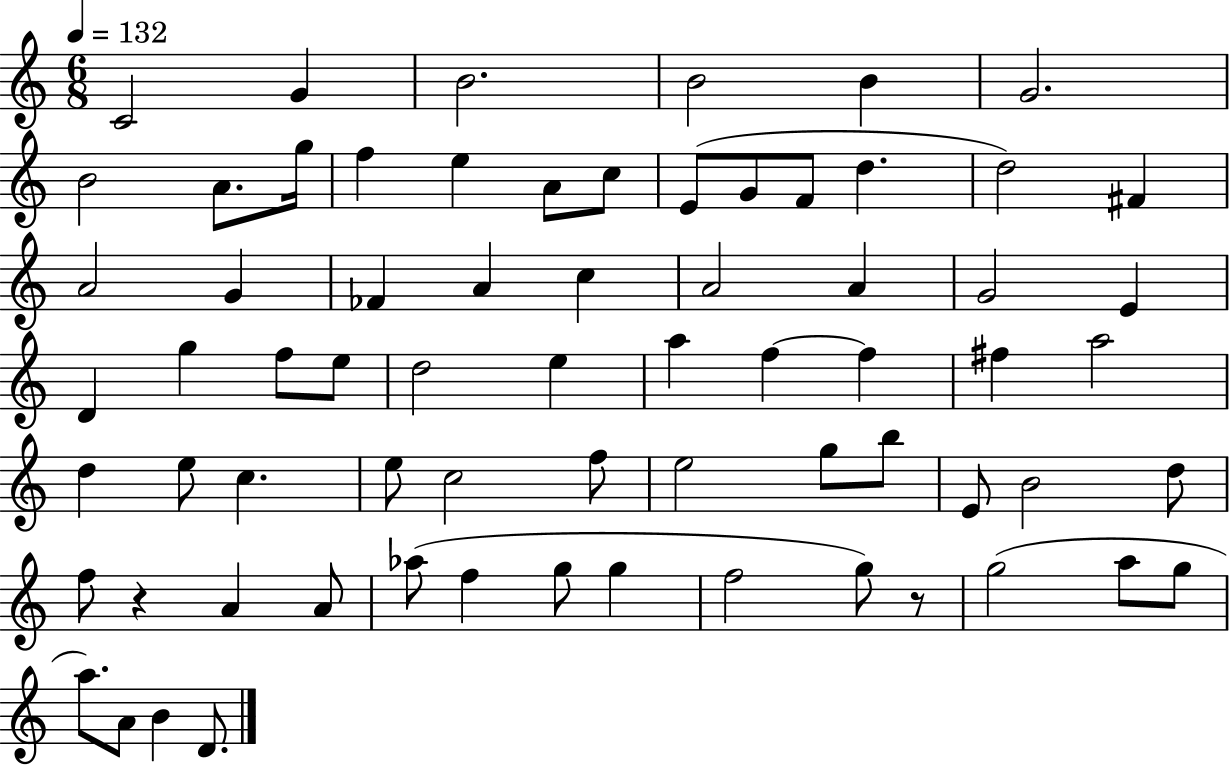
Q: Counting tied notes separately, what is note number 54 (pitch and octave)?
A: A4